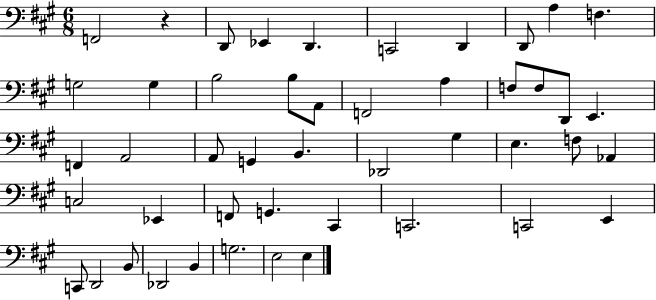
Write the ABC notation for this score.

X:1
T:
M:6/8
L:1/8
K:A clef=bass
=F,,4 z2 | D,, _E,,2 D,,3 | =C,,4 D,,2 | D,, A,2 =F,3 |
=G,4 =G,2 | B,4 B, A,, | =F,,4 A,2 | =F, =F, D,, E,,3 |
=F,,2 A,,4 | A,, =G,,2 B,,3 | _D,,4 G,2 | E,3 =F, _A,,2 |
=C,4 _E,,2 | =F,, =G,,3 C,,2 | =C,,6 | =C,,4 E,,2 |
=C,, D,,4 B,, | _D,,4 B,,2 | =G,6 | E,4 E,2 |]